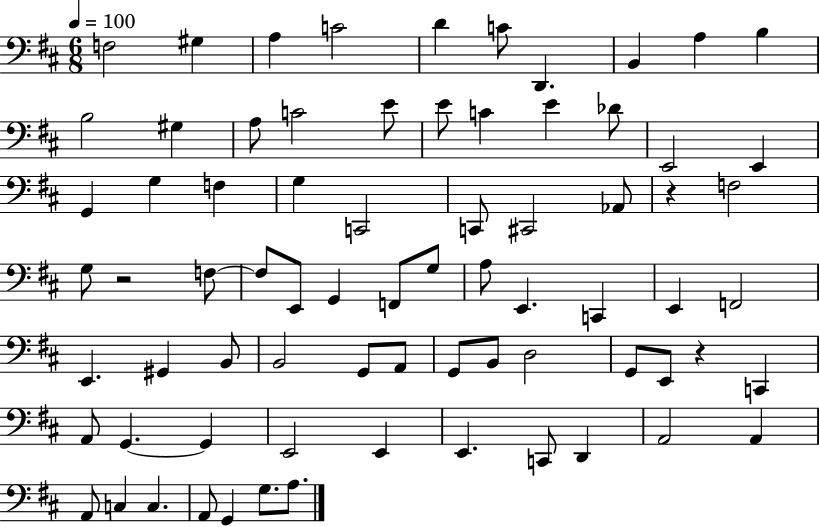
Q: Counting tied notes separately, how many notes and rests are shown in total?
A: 74